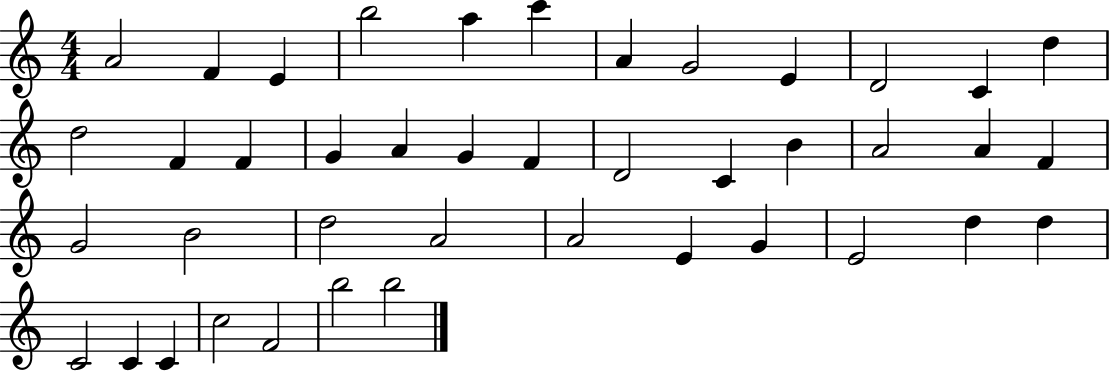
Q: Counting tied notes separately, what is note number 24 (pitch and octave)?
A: A4